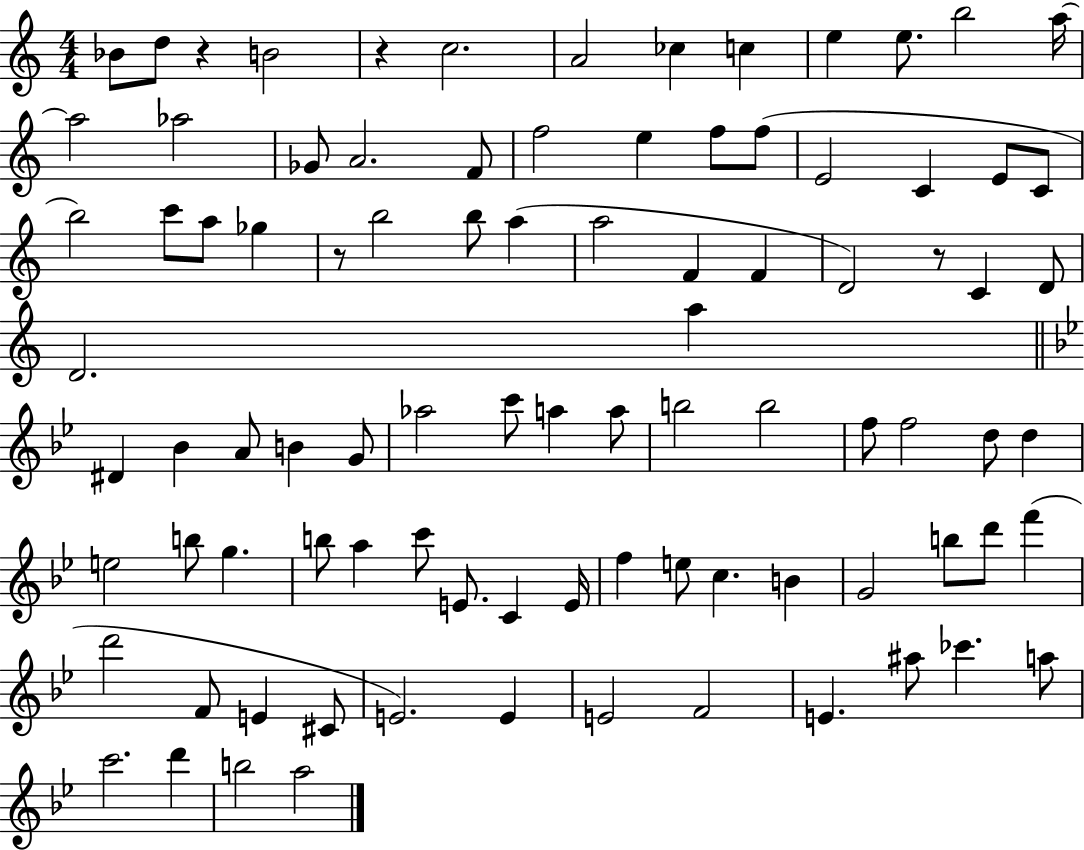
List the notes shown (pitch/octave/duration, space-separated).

Bb4/e D5/e R/q B4/h R/q C5/h. A4/h Cb5/q C5/q E5/q E5/e. B5/h A5/s A5/h Ab5/h Gb4/e A4/h. F4/e F5/h E5/q F5/e F5/e E4/h C4/q E4/e C4/e B5/h C6/e A5/e Gb5/q R/e B5/h B5/e A5/q A5/h F4/q F4/q D4/h R/e C4/q D4/e D4/h. A5/q D#4/q Bb4/q A4/e B4/q G4/e Ab5/h C6/e A5/q A5/e B5/h B5/h F5/e F5/h D5/e D5/q E5/h B5/e G5/q. B5/e A5/q C6/e E4/e. C4/q E4/s F5/q E5/e C5/q. B4/q G4/h B5/e D6/e F6/q D6/h F4/e E4/q C#4/e E4/h. E4/q E4/h F4/h E4/q. A#5/e Cb6/q. A5/e C6/h. D6/q B5/h A5/h